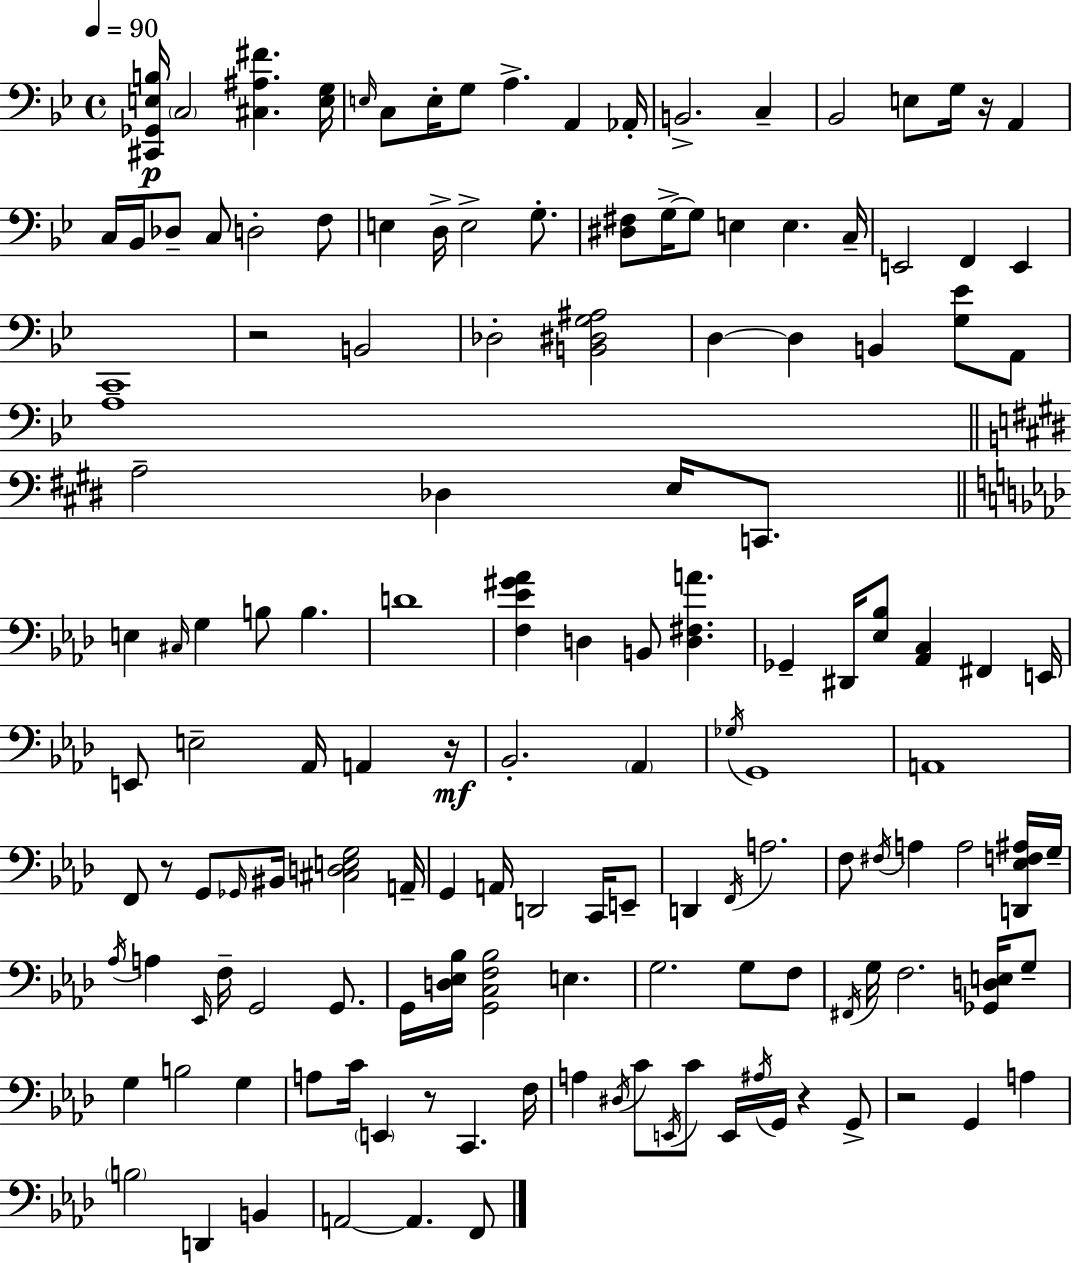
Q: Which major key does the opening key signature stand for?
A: Bb major